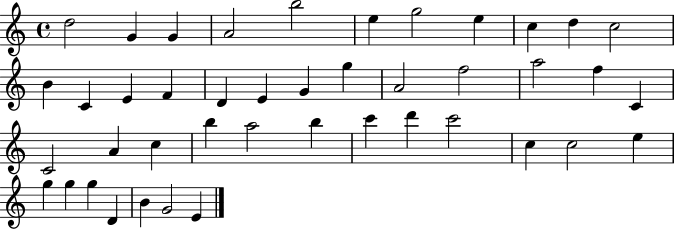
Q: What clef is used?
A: treble